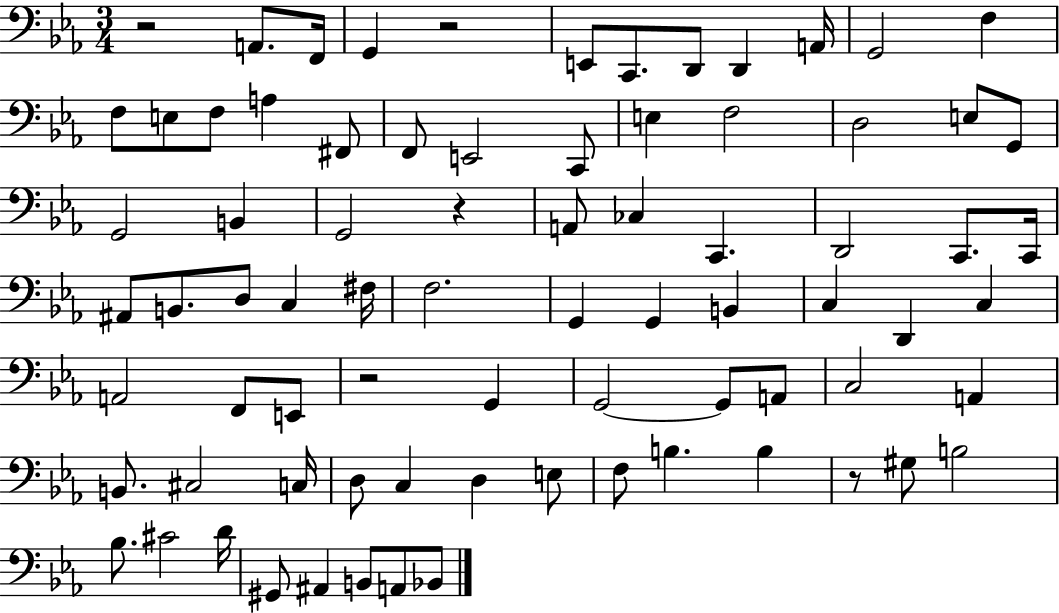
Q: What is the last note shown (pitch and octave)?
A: Bb2